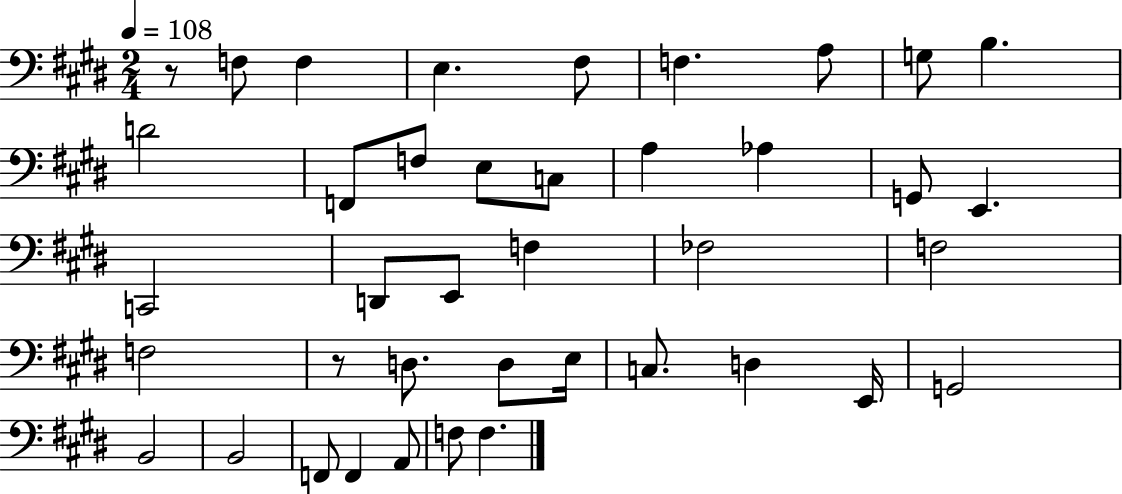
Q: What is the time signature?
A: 2/4